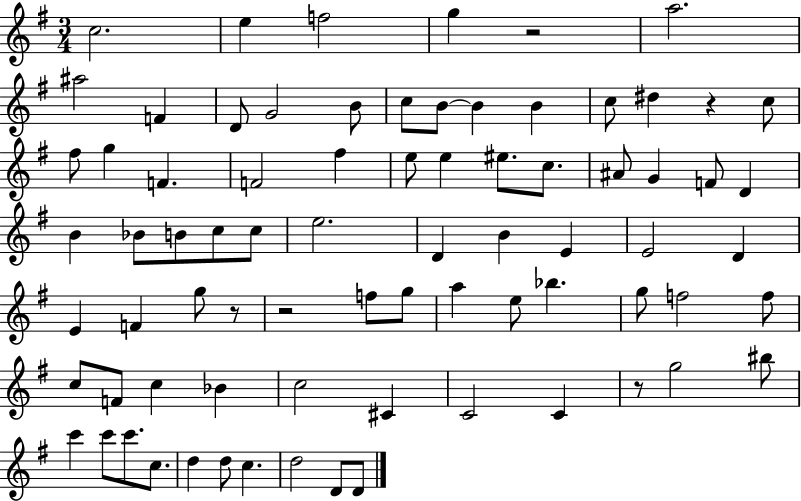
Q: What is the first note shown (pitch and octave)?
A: C5